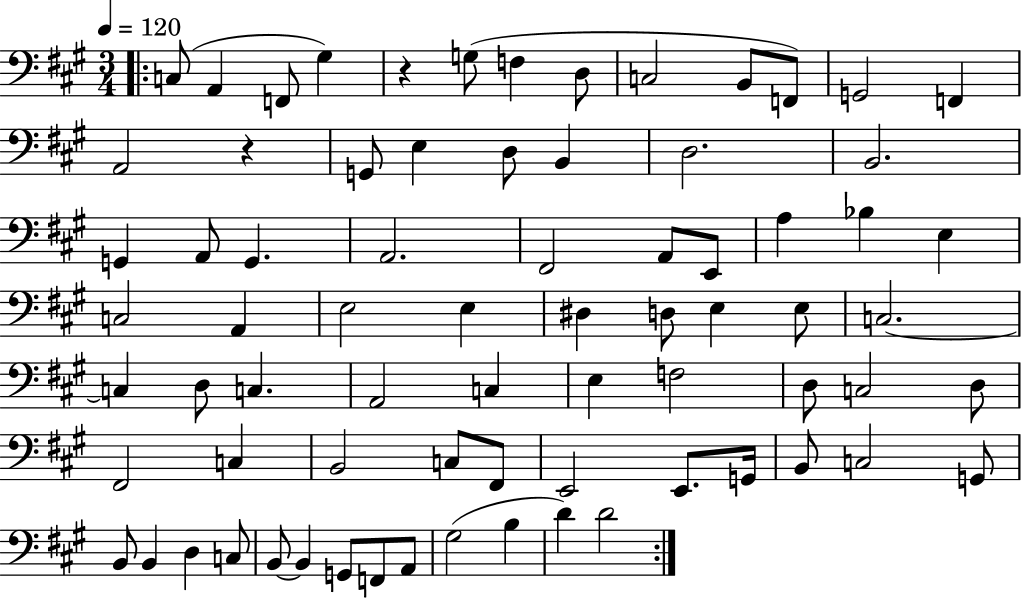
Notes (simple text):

C3/e A2/q F2/e G#3/q R/q G3/e F3/q D3/e C3/h B2/e F2/e G2/h F2/q A2/h R/q G2/e E3/q D3/e B2/q D3/h. B2/h. G2/q A2/e G2/q. A2/h. F#2/h A2/e E2/e A3/q Bb3/q E3/q C3/h A2/q E3/h E3/q D#3/q D3/e E3/q E3/e C3/h. C3/q D3/e C3/q. A2/h C3/q E3/q F3/h D3/e C3/h D3/e F#2/h C3/q B2/h C3/e F#2/e E2/h E2/e. G2/s B2/e C3/h G2/e B2/e B2/q D3/q C3/e B2/e B2/q G2/e F2/e A2/e G#3/h B3/q D4/q D4/h